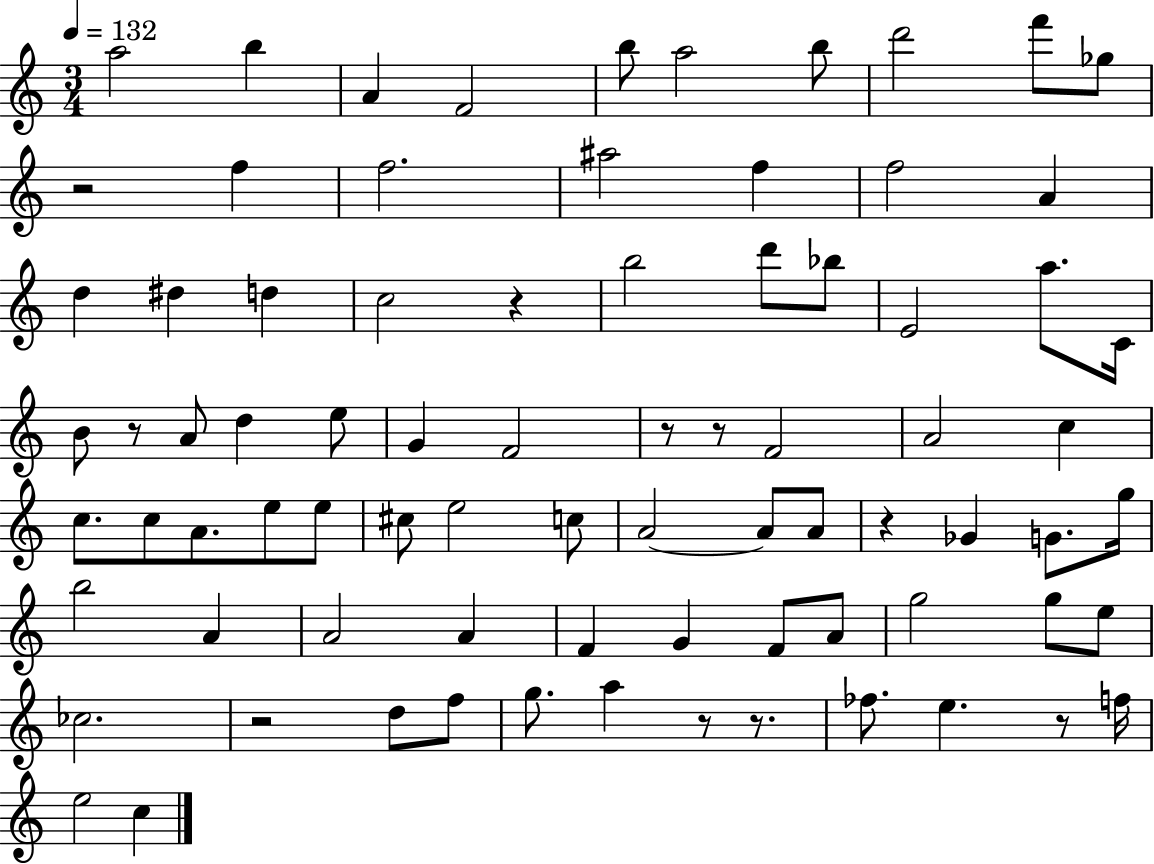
{
  \clef treble
  \numericTimeSignature
  \time 3/4
  \key c \major
  \tempo 4 = 132
  a''2 b''4 | a'4 f'2 | b''8 a''2 b''8 | d'''2 f'''8 ges''8 | \break r2 f''4 | f''2. | ais''2 f''4 | f''2 a'4 | \break d''4 dis''4 d''4 | c''2 r4 | b''2 d'''8 bes''8 | e'2 a''8. c'16 | \break b'8 r8 a'8 d''4 e''8 | g'4 f'2 | r8 r8 f'2 | a'2 c''4 | \break c''8. c''8 a'8. e''8 e''8 | cis''8 e''2 c''8 | a'2~ a'8 a'8 | r4 ges'4 g'8. g''16 | \break b''2 a'4 | a'2 a'4 | f'4 g'4 f'8 a'8 | g''2 g''8 e''8 | \break ces''2. | r2 d''8 f''8 | g''8. a''4 r8 r8. | fes''8. e''4. r8 f''16 | \break e''2 c''4 | \bar "|."
}